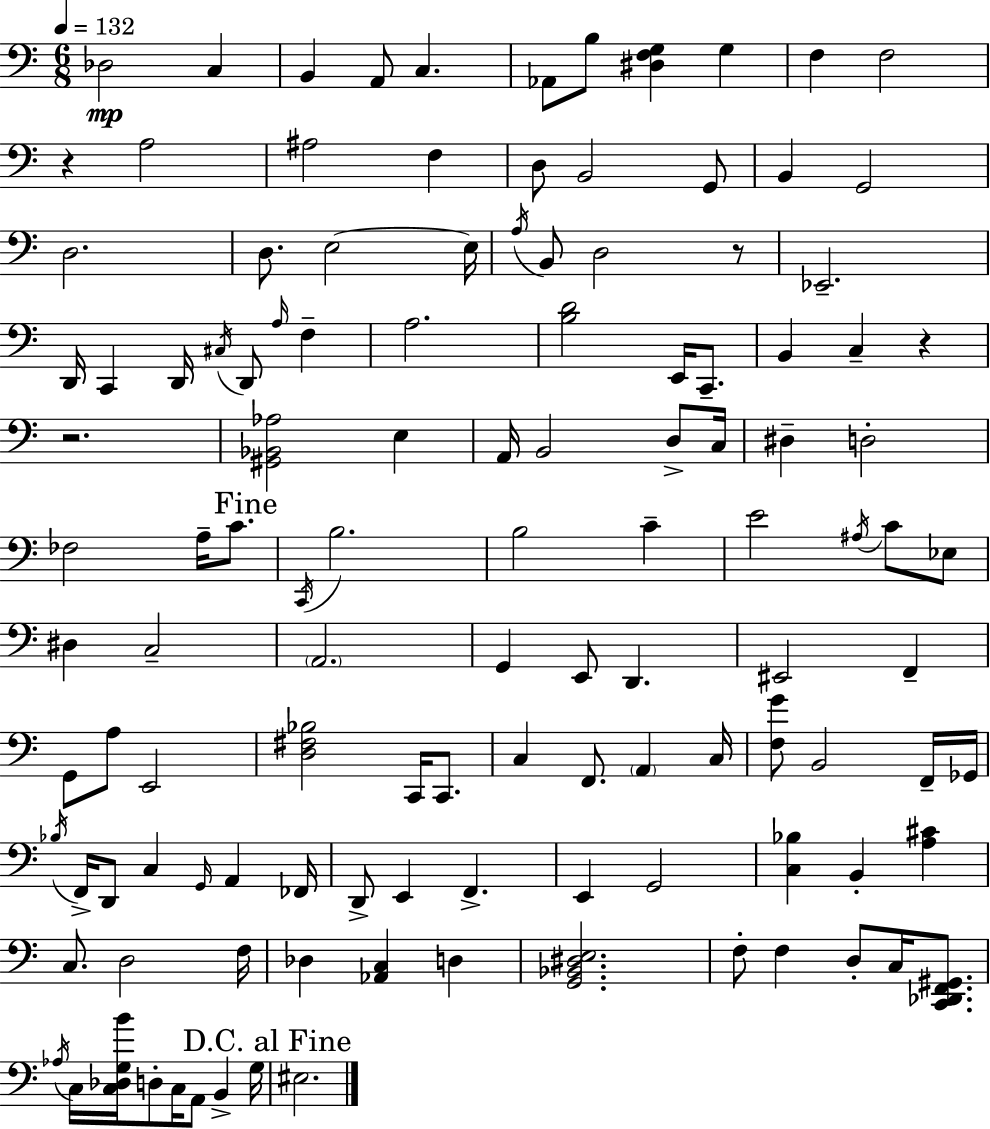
Db3/h C3/q B2/q A2/e C3/q. Ab2/e B3/e [D#3,F3,G3]/q G3/q F3/q F3/h R/q A3/h A#3/h F3/q D3/e B2/h G2/e B2/q G2/h D3/h. D3/e. E3/h E3/s {A3/s} B2/e D3/h R/e Eb2/h. D2/s C2/q D2/s {C#3/s} D2/e {A3/s} F3/q A3/h. [B3,D4]/h E2/s C2/e. B2/q C3/q R/q R/h. [G#2,Bb2,Ab3]/h E3/q A2/s B2/h D3/e C3/s D#3/q D3/h Fb3/h A3/s C4/e. {C2/s} B3/h. B3/h C4/q E4/h {A#3/s} C4/e Eb3/e D#3/q C3/h A2/h. G2/q E2/e D2/q. E#2/h F2/q G2/e A3/e E2/h [D3,F#3,Bb3]/h C2/s C2/e. C3/q F2/e. A2/q C3/s [F3,G4]/e B2/h F2/s Gb2/s {Bb3/s} F2/s D2/e C3/q {G2/s} A2/q Fb2/s D2/e E2/q F2/q. E2/q G2/h [C3,Bb3]/q B2/q [A3,C#4]/q C3/e. D3/h F3/s Db3/q [Ab2,C3]/q D3/q [G2,Bb2,D#3,E3]/h. F3/e F3/q D3/e C3/s [C2,Db2,F2,G#2]/e. {Ab3/s} C3/s [C3,Db3,G3,B4]/s D3/e C3/s A2/e B2/q G3/s E#3/h.